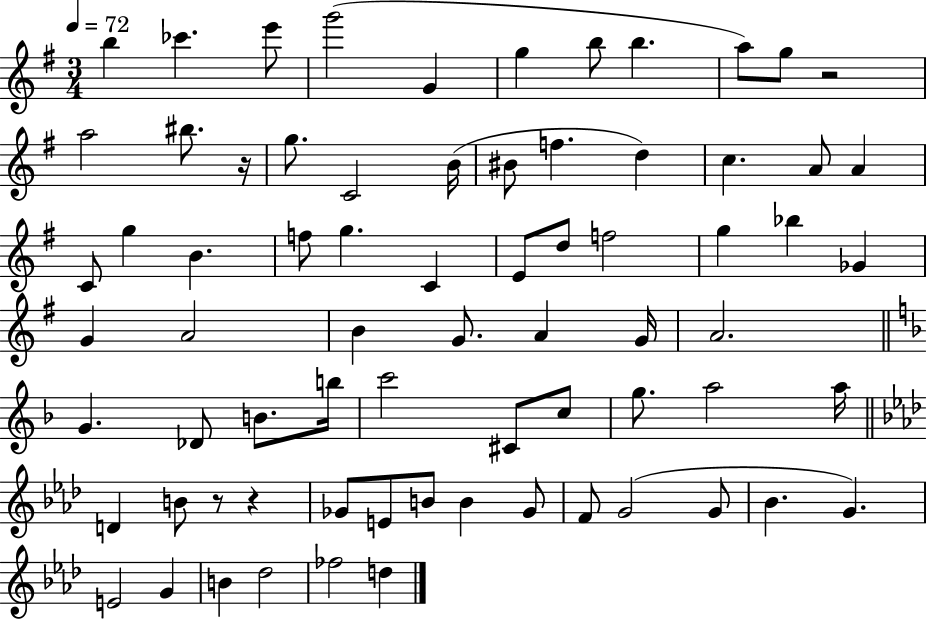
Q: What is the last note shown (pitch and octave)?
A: D5